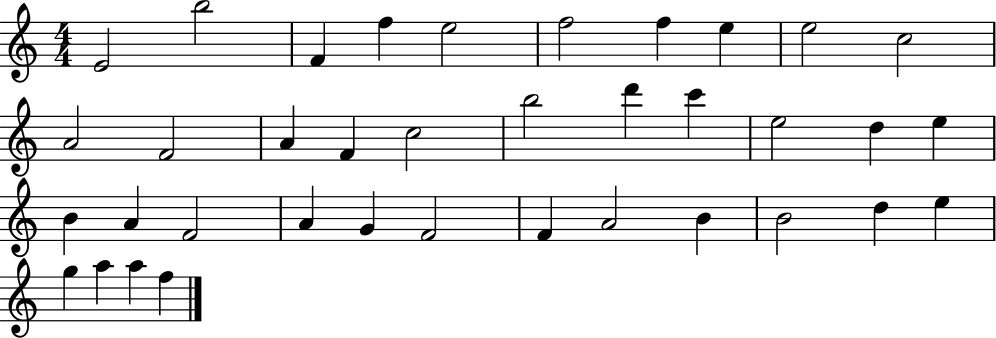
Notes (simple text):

E4/h B5/h F4/q F5/q E5/h F5/h F5/q E5/q E5/h C5/h A4/h F4/h A4/q F4/q C5/h B5/h D6/q C6/q E5/h D5/q E5/q B4/q A4/q F4/h A4/q G4/q F4/h F4/q A4/h B4/q B4/h D5/q E5/q G5/q A5/q A5/q F5/q